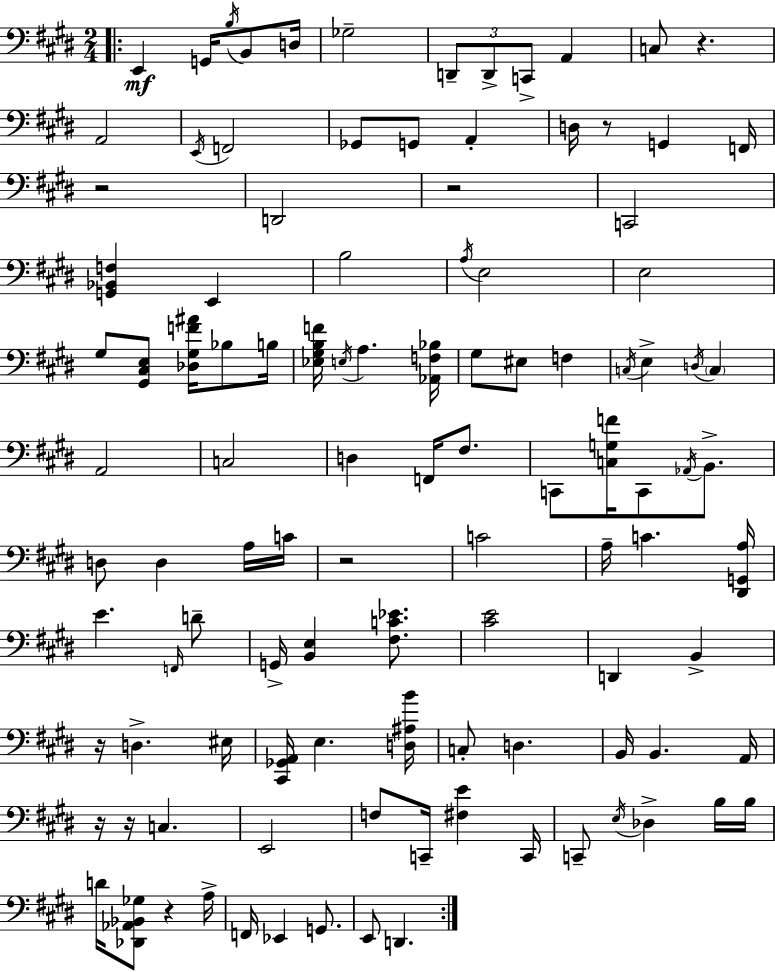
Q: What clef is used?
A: bass